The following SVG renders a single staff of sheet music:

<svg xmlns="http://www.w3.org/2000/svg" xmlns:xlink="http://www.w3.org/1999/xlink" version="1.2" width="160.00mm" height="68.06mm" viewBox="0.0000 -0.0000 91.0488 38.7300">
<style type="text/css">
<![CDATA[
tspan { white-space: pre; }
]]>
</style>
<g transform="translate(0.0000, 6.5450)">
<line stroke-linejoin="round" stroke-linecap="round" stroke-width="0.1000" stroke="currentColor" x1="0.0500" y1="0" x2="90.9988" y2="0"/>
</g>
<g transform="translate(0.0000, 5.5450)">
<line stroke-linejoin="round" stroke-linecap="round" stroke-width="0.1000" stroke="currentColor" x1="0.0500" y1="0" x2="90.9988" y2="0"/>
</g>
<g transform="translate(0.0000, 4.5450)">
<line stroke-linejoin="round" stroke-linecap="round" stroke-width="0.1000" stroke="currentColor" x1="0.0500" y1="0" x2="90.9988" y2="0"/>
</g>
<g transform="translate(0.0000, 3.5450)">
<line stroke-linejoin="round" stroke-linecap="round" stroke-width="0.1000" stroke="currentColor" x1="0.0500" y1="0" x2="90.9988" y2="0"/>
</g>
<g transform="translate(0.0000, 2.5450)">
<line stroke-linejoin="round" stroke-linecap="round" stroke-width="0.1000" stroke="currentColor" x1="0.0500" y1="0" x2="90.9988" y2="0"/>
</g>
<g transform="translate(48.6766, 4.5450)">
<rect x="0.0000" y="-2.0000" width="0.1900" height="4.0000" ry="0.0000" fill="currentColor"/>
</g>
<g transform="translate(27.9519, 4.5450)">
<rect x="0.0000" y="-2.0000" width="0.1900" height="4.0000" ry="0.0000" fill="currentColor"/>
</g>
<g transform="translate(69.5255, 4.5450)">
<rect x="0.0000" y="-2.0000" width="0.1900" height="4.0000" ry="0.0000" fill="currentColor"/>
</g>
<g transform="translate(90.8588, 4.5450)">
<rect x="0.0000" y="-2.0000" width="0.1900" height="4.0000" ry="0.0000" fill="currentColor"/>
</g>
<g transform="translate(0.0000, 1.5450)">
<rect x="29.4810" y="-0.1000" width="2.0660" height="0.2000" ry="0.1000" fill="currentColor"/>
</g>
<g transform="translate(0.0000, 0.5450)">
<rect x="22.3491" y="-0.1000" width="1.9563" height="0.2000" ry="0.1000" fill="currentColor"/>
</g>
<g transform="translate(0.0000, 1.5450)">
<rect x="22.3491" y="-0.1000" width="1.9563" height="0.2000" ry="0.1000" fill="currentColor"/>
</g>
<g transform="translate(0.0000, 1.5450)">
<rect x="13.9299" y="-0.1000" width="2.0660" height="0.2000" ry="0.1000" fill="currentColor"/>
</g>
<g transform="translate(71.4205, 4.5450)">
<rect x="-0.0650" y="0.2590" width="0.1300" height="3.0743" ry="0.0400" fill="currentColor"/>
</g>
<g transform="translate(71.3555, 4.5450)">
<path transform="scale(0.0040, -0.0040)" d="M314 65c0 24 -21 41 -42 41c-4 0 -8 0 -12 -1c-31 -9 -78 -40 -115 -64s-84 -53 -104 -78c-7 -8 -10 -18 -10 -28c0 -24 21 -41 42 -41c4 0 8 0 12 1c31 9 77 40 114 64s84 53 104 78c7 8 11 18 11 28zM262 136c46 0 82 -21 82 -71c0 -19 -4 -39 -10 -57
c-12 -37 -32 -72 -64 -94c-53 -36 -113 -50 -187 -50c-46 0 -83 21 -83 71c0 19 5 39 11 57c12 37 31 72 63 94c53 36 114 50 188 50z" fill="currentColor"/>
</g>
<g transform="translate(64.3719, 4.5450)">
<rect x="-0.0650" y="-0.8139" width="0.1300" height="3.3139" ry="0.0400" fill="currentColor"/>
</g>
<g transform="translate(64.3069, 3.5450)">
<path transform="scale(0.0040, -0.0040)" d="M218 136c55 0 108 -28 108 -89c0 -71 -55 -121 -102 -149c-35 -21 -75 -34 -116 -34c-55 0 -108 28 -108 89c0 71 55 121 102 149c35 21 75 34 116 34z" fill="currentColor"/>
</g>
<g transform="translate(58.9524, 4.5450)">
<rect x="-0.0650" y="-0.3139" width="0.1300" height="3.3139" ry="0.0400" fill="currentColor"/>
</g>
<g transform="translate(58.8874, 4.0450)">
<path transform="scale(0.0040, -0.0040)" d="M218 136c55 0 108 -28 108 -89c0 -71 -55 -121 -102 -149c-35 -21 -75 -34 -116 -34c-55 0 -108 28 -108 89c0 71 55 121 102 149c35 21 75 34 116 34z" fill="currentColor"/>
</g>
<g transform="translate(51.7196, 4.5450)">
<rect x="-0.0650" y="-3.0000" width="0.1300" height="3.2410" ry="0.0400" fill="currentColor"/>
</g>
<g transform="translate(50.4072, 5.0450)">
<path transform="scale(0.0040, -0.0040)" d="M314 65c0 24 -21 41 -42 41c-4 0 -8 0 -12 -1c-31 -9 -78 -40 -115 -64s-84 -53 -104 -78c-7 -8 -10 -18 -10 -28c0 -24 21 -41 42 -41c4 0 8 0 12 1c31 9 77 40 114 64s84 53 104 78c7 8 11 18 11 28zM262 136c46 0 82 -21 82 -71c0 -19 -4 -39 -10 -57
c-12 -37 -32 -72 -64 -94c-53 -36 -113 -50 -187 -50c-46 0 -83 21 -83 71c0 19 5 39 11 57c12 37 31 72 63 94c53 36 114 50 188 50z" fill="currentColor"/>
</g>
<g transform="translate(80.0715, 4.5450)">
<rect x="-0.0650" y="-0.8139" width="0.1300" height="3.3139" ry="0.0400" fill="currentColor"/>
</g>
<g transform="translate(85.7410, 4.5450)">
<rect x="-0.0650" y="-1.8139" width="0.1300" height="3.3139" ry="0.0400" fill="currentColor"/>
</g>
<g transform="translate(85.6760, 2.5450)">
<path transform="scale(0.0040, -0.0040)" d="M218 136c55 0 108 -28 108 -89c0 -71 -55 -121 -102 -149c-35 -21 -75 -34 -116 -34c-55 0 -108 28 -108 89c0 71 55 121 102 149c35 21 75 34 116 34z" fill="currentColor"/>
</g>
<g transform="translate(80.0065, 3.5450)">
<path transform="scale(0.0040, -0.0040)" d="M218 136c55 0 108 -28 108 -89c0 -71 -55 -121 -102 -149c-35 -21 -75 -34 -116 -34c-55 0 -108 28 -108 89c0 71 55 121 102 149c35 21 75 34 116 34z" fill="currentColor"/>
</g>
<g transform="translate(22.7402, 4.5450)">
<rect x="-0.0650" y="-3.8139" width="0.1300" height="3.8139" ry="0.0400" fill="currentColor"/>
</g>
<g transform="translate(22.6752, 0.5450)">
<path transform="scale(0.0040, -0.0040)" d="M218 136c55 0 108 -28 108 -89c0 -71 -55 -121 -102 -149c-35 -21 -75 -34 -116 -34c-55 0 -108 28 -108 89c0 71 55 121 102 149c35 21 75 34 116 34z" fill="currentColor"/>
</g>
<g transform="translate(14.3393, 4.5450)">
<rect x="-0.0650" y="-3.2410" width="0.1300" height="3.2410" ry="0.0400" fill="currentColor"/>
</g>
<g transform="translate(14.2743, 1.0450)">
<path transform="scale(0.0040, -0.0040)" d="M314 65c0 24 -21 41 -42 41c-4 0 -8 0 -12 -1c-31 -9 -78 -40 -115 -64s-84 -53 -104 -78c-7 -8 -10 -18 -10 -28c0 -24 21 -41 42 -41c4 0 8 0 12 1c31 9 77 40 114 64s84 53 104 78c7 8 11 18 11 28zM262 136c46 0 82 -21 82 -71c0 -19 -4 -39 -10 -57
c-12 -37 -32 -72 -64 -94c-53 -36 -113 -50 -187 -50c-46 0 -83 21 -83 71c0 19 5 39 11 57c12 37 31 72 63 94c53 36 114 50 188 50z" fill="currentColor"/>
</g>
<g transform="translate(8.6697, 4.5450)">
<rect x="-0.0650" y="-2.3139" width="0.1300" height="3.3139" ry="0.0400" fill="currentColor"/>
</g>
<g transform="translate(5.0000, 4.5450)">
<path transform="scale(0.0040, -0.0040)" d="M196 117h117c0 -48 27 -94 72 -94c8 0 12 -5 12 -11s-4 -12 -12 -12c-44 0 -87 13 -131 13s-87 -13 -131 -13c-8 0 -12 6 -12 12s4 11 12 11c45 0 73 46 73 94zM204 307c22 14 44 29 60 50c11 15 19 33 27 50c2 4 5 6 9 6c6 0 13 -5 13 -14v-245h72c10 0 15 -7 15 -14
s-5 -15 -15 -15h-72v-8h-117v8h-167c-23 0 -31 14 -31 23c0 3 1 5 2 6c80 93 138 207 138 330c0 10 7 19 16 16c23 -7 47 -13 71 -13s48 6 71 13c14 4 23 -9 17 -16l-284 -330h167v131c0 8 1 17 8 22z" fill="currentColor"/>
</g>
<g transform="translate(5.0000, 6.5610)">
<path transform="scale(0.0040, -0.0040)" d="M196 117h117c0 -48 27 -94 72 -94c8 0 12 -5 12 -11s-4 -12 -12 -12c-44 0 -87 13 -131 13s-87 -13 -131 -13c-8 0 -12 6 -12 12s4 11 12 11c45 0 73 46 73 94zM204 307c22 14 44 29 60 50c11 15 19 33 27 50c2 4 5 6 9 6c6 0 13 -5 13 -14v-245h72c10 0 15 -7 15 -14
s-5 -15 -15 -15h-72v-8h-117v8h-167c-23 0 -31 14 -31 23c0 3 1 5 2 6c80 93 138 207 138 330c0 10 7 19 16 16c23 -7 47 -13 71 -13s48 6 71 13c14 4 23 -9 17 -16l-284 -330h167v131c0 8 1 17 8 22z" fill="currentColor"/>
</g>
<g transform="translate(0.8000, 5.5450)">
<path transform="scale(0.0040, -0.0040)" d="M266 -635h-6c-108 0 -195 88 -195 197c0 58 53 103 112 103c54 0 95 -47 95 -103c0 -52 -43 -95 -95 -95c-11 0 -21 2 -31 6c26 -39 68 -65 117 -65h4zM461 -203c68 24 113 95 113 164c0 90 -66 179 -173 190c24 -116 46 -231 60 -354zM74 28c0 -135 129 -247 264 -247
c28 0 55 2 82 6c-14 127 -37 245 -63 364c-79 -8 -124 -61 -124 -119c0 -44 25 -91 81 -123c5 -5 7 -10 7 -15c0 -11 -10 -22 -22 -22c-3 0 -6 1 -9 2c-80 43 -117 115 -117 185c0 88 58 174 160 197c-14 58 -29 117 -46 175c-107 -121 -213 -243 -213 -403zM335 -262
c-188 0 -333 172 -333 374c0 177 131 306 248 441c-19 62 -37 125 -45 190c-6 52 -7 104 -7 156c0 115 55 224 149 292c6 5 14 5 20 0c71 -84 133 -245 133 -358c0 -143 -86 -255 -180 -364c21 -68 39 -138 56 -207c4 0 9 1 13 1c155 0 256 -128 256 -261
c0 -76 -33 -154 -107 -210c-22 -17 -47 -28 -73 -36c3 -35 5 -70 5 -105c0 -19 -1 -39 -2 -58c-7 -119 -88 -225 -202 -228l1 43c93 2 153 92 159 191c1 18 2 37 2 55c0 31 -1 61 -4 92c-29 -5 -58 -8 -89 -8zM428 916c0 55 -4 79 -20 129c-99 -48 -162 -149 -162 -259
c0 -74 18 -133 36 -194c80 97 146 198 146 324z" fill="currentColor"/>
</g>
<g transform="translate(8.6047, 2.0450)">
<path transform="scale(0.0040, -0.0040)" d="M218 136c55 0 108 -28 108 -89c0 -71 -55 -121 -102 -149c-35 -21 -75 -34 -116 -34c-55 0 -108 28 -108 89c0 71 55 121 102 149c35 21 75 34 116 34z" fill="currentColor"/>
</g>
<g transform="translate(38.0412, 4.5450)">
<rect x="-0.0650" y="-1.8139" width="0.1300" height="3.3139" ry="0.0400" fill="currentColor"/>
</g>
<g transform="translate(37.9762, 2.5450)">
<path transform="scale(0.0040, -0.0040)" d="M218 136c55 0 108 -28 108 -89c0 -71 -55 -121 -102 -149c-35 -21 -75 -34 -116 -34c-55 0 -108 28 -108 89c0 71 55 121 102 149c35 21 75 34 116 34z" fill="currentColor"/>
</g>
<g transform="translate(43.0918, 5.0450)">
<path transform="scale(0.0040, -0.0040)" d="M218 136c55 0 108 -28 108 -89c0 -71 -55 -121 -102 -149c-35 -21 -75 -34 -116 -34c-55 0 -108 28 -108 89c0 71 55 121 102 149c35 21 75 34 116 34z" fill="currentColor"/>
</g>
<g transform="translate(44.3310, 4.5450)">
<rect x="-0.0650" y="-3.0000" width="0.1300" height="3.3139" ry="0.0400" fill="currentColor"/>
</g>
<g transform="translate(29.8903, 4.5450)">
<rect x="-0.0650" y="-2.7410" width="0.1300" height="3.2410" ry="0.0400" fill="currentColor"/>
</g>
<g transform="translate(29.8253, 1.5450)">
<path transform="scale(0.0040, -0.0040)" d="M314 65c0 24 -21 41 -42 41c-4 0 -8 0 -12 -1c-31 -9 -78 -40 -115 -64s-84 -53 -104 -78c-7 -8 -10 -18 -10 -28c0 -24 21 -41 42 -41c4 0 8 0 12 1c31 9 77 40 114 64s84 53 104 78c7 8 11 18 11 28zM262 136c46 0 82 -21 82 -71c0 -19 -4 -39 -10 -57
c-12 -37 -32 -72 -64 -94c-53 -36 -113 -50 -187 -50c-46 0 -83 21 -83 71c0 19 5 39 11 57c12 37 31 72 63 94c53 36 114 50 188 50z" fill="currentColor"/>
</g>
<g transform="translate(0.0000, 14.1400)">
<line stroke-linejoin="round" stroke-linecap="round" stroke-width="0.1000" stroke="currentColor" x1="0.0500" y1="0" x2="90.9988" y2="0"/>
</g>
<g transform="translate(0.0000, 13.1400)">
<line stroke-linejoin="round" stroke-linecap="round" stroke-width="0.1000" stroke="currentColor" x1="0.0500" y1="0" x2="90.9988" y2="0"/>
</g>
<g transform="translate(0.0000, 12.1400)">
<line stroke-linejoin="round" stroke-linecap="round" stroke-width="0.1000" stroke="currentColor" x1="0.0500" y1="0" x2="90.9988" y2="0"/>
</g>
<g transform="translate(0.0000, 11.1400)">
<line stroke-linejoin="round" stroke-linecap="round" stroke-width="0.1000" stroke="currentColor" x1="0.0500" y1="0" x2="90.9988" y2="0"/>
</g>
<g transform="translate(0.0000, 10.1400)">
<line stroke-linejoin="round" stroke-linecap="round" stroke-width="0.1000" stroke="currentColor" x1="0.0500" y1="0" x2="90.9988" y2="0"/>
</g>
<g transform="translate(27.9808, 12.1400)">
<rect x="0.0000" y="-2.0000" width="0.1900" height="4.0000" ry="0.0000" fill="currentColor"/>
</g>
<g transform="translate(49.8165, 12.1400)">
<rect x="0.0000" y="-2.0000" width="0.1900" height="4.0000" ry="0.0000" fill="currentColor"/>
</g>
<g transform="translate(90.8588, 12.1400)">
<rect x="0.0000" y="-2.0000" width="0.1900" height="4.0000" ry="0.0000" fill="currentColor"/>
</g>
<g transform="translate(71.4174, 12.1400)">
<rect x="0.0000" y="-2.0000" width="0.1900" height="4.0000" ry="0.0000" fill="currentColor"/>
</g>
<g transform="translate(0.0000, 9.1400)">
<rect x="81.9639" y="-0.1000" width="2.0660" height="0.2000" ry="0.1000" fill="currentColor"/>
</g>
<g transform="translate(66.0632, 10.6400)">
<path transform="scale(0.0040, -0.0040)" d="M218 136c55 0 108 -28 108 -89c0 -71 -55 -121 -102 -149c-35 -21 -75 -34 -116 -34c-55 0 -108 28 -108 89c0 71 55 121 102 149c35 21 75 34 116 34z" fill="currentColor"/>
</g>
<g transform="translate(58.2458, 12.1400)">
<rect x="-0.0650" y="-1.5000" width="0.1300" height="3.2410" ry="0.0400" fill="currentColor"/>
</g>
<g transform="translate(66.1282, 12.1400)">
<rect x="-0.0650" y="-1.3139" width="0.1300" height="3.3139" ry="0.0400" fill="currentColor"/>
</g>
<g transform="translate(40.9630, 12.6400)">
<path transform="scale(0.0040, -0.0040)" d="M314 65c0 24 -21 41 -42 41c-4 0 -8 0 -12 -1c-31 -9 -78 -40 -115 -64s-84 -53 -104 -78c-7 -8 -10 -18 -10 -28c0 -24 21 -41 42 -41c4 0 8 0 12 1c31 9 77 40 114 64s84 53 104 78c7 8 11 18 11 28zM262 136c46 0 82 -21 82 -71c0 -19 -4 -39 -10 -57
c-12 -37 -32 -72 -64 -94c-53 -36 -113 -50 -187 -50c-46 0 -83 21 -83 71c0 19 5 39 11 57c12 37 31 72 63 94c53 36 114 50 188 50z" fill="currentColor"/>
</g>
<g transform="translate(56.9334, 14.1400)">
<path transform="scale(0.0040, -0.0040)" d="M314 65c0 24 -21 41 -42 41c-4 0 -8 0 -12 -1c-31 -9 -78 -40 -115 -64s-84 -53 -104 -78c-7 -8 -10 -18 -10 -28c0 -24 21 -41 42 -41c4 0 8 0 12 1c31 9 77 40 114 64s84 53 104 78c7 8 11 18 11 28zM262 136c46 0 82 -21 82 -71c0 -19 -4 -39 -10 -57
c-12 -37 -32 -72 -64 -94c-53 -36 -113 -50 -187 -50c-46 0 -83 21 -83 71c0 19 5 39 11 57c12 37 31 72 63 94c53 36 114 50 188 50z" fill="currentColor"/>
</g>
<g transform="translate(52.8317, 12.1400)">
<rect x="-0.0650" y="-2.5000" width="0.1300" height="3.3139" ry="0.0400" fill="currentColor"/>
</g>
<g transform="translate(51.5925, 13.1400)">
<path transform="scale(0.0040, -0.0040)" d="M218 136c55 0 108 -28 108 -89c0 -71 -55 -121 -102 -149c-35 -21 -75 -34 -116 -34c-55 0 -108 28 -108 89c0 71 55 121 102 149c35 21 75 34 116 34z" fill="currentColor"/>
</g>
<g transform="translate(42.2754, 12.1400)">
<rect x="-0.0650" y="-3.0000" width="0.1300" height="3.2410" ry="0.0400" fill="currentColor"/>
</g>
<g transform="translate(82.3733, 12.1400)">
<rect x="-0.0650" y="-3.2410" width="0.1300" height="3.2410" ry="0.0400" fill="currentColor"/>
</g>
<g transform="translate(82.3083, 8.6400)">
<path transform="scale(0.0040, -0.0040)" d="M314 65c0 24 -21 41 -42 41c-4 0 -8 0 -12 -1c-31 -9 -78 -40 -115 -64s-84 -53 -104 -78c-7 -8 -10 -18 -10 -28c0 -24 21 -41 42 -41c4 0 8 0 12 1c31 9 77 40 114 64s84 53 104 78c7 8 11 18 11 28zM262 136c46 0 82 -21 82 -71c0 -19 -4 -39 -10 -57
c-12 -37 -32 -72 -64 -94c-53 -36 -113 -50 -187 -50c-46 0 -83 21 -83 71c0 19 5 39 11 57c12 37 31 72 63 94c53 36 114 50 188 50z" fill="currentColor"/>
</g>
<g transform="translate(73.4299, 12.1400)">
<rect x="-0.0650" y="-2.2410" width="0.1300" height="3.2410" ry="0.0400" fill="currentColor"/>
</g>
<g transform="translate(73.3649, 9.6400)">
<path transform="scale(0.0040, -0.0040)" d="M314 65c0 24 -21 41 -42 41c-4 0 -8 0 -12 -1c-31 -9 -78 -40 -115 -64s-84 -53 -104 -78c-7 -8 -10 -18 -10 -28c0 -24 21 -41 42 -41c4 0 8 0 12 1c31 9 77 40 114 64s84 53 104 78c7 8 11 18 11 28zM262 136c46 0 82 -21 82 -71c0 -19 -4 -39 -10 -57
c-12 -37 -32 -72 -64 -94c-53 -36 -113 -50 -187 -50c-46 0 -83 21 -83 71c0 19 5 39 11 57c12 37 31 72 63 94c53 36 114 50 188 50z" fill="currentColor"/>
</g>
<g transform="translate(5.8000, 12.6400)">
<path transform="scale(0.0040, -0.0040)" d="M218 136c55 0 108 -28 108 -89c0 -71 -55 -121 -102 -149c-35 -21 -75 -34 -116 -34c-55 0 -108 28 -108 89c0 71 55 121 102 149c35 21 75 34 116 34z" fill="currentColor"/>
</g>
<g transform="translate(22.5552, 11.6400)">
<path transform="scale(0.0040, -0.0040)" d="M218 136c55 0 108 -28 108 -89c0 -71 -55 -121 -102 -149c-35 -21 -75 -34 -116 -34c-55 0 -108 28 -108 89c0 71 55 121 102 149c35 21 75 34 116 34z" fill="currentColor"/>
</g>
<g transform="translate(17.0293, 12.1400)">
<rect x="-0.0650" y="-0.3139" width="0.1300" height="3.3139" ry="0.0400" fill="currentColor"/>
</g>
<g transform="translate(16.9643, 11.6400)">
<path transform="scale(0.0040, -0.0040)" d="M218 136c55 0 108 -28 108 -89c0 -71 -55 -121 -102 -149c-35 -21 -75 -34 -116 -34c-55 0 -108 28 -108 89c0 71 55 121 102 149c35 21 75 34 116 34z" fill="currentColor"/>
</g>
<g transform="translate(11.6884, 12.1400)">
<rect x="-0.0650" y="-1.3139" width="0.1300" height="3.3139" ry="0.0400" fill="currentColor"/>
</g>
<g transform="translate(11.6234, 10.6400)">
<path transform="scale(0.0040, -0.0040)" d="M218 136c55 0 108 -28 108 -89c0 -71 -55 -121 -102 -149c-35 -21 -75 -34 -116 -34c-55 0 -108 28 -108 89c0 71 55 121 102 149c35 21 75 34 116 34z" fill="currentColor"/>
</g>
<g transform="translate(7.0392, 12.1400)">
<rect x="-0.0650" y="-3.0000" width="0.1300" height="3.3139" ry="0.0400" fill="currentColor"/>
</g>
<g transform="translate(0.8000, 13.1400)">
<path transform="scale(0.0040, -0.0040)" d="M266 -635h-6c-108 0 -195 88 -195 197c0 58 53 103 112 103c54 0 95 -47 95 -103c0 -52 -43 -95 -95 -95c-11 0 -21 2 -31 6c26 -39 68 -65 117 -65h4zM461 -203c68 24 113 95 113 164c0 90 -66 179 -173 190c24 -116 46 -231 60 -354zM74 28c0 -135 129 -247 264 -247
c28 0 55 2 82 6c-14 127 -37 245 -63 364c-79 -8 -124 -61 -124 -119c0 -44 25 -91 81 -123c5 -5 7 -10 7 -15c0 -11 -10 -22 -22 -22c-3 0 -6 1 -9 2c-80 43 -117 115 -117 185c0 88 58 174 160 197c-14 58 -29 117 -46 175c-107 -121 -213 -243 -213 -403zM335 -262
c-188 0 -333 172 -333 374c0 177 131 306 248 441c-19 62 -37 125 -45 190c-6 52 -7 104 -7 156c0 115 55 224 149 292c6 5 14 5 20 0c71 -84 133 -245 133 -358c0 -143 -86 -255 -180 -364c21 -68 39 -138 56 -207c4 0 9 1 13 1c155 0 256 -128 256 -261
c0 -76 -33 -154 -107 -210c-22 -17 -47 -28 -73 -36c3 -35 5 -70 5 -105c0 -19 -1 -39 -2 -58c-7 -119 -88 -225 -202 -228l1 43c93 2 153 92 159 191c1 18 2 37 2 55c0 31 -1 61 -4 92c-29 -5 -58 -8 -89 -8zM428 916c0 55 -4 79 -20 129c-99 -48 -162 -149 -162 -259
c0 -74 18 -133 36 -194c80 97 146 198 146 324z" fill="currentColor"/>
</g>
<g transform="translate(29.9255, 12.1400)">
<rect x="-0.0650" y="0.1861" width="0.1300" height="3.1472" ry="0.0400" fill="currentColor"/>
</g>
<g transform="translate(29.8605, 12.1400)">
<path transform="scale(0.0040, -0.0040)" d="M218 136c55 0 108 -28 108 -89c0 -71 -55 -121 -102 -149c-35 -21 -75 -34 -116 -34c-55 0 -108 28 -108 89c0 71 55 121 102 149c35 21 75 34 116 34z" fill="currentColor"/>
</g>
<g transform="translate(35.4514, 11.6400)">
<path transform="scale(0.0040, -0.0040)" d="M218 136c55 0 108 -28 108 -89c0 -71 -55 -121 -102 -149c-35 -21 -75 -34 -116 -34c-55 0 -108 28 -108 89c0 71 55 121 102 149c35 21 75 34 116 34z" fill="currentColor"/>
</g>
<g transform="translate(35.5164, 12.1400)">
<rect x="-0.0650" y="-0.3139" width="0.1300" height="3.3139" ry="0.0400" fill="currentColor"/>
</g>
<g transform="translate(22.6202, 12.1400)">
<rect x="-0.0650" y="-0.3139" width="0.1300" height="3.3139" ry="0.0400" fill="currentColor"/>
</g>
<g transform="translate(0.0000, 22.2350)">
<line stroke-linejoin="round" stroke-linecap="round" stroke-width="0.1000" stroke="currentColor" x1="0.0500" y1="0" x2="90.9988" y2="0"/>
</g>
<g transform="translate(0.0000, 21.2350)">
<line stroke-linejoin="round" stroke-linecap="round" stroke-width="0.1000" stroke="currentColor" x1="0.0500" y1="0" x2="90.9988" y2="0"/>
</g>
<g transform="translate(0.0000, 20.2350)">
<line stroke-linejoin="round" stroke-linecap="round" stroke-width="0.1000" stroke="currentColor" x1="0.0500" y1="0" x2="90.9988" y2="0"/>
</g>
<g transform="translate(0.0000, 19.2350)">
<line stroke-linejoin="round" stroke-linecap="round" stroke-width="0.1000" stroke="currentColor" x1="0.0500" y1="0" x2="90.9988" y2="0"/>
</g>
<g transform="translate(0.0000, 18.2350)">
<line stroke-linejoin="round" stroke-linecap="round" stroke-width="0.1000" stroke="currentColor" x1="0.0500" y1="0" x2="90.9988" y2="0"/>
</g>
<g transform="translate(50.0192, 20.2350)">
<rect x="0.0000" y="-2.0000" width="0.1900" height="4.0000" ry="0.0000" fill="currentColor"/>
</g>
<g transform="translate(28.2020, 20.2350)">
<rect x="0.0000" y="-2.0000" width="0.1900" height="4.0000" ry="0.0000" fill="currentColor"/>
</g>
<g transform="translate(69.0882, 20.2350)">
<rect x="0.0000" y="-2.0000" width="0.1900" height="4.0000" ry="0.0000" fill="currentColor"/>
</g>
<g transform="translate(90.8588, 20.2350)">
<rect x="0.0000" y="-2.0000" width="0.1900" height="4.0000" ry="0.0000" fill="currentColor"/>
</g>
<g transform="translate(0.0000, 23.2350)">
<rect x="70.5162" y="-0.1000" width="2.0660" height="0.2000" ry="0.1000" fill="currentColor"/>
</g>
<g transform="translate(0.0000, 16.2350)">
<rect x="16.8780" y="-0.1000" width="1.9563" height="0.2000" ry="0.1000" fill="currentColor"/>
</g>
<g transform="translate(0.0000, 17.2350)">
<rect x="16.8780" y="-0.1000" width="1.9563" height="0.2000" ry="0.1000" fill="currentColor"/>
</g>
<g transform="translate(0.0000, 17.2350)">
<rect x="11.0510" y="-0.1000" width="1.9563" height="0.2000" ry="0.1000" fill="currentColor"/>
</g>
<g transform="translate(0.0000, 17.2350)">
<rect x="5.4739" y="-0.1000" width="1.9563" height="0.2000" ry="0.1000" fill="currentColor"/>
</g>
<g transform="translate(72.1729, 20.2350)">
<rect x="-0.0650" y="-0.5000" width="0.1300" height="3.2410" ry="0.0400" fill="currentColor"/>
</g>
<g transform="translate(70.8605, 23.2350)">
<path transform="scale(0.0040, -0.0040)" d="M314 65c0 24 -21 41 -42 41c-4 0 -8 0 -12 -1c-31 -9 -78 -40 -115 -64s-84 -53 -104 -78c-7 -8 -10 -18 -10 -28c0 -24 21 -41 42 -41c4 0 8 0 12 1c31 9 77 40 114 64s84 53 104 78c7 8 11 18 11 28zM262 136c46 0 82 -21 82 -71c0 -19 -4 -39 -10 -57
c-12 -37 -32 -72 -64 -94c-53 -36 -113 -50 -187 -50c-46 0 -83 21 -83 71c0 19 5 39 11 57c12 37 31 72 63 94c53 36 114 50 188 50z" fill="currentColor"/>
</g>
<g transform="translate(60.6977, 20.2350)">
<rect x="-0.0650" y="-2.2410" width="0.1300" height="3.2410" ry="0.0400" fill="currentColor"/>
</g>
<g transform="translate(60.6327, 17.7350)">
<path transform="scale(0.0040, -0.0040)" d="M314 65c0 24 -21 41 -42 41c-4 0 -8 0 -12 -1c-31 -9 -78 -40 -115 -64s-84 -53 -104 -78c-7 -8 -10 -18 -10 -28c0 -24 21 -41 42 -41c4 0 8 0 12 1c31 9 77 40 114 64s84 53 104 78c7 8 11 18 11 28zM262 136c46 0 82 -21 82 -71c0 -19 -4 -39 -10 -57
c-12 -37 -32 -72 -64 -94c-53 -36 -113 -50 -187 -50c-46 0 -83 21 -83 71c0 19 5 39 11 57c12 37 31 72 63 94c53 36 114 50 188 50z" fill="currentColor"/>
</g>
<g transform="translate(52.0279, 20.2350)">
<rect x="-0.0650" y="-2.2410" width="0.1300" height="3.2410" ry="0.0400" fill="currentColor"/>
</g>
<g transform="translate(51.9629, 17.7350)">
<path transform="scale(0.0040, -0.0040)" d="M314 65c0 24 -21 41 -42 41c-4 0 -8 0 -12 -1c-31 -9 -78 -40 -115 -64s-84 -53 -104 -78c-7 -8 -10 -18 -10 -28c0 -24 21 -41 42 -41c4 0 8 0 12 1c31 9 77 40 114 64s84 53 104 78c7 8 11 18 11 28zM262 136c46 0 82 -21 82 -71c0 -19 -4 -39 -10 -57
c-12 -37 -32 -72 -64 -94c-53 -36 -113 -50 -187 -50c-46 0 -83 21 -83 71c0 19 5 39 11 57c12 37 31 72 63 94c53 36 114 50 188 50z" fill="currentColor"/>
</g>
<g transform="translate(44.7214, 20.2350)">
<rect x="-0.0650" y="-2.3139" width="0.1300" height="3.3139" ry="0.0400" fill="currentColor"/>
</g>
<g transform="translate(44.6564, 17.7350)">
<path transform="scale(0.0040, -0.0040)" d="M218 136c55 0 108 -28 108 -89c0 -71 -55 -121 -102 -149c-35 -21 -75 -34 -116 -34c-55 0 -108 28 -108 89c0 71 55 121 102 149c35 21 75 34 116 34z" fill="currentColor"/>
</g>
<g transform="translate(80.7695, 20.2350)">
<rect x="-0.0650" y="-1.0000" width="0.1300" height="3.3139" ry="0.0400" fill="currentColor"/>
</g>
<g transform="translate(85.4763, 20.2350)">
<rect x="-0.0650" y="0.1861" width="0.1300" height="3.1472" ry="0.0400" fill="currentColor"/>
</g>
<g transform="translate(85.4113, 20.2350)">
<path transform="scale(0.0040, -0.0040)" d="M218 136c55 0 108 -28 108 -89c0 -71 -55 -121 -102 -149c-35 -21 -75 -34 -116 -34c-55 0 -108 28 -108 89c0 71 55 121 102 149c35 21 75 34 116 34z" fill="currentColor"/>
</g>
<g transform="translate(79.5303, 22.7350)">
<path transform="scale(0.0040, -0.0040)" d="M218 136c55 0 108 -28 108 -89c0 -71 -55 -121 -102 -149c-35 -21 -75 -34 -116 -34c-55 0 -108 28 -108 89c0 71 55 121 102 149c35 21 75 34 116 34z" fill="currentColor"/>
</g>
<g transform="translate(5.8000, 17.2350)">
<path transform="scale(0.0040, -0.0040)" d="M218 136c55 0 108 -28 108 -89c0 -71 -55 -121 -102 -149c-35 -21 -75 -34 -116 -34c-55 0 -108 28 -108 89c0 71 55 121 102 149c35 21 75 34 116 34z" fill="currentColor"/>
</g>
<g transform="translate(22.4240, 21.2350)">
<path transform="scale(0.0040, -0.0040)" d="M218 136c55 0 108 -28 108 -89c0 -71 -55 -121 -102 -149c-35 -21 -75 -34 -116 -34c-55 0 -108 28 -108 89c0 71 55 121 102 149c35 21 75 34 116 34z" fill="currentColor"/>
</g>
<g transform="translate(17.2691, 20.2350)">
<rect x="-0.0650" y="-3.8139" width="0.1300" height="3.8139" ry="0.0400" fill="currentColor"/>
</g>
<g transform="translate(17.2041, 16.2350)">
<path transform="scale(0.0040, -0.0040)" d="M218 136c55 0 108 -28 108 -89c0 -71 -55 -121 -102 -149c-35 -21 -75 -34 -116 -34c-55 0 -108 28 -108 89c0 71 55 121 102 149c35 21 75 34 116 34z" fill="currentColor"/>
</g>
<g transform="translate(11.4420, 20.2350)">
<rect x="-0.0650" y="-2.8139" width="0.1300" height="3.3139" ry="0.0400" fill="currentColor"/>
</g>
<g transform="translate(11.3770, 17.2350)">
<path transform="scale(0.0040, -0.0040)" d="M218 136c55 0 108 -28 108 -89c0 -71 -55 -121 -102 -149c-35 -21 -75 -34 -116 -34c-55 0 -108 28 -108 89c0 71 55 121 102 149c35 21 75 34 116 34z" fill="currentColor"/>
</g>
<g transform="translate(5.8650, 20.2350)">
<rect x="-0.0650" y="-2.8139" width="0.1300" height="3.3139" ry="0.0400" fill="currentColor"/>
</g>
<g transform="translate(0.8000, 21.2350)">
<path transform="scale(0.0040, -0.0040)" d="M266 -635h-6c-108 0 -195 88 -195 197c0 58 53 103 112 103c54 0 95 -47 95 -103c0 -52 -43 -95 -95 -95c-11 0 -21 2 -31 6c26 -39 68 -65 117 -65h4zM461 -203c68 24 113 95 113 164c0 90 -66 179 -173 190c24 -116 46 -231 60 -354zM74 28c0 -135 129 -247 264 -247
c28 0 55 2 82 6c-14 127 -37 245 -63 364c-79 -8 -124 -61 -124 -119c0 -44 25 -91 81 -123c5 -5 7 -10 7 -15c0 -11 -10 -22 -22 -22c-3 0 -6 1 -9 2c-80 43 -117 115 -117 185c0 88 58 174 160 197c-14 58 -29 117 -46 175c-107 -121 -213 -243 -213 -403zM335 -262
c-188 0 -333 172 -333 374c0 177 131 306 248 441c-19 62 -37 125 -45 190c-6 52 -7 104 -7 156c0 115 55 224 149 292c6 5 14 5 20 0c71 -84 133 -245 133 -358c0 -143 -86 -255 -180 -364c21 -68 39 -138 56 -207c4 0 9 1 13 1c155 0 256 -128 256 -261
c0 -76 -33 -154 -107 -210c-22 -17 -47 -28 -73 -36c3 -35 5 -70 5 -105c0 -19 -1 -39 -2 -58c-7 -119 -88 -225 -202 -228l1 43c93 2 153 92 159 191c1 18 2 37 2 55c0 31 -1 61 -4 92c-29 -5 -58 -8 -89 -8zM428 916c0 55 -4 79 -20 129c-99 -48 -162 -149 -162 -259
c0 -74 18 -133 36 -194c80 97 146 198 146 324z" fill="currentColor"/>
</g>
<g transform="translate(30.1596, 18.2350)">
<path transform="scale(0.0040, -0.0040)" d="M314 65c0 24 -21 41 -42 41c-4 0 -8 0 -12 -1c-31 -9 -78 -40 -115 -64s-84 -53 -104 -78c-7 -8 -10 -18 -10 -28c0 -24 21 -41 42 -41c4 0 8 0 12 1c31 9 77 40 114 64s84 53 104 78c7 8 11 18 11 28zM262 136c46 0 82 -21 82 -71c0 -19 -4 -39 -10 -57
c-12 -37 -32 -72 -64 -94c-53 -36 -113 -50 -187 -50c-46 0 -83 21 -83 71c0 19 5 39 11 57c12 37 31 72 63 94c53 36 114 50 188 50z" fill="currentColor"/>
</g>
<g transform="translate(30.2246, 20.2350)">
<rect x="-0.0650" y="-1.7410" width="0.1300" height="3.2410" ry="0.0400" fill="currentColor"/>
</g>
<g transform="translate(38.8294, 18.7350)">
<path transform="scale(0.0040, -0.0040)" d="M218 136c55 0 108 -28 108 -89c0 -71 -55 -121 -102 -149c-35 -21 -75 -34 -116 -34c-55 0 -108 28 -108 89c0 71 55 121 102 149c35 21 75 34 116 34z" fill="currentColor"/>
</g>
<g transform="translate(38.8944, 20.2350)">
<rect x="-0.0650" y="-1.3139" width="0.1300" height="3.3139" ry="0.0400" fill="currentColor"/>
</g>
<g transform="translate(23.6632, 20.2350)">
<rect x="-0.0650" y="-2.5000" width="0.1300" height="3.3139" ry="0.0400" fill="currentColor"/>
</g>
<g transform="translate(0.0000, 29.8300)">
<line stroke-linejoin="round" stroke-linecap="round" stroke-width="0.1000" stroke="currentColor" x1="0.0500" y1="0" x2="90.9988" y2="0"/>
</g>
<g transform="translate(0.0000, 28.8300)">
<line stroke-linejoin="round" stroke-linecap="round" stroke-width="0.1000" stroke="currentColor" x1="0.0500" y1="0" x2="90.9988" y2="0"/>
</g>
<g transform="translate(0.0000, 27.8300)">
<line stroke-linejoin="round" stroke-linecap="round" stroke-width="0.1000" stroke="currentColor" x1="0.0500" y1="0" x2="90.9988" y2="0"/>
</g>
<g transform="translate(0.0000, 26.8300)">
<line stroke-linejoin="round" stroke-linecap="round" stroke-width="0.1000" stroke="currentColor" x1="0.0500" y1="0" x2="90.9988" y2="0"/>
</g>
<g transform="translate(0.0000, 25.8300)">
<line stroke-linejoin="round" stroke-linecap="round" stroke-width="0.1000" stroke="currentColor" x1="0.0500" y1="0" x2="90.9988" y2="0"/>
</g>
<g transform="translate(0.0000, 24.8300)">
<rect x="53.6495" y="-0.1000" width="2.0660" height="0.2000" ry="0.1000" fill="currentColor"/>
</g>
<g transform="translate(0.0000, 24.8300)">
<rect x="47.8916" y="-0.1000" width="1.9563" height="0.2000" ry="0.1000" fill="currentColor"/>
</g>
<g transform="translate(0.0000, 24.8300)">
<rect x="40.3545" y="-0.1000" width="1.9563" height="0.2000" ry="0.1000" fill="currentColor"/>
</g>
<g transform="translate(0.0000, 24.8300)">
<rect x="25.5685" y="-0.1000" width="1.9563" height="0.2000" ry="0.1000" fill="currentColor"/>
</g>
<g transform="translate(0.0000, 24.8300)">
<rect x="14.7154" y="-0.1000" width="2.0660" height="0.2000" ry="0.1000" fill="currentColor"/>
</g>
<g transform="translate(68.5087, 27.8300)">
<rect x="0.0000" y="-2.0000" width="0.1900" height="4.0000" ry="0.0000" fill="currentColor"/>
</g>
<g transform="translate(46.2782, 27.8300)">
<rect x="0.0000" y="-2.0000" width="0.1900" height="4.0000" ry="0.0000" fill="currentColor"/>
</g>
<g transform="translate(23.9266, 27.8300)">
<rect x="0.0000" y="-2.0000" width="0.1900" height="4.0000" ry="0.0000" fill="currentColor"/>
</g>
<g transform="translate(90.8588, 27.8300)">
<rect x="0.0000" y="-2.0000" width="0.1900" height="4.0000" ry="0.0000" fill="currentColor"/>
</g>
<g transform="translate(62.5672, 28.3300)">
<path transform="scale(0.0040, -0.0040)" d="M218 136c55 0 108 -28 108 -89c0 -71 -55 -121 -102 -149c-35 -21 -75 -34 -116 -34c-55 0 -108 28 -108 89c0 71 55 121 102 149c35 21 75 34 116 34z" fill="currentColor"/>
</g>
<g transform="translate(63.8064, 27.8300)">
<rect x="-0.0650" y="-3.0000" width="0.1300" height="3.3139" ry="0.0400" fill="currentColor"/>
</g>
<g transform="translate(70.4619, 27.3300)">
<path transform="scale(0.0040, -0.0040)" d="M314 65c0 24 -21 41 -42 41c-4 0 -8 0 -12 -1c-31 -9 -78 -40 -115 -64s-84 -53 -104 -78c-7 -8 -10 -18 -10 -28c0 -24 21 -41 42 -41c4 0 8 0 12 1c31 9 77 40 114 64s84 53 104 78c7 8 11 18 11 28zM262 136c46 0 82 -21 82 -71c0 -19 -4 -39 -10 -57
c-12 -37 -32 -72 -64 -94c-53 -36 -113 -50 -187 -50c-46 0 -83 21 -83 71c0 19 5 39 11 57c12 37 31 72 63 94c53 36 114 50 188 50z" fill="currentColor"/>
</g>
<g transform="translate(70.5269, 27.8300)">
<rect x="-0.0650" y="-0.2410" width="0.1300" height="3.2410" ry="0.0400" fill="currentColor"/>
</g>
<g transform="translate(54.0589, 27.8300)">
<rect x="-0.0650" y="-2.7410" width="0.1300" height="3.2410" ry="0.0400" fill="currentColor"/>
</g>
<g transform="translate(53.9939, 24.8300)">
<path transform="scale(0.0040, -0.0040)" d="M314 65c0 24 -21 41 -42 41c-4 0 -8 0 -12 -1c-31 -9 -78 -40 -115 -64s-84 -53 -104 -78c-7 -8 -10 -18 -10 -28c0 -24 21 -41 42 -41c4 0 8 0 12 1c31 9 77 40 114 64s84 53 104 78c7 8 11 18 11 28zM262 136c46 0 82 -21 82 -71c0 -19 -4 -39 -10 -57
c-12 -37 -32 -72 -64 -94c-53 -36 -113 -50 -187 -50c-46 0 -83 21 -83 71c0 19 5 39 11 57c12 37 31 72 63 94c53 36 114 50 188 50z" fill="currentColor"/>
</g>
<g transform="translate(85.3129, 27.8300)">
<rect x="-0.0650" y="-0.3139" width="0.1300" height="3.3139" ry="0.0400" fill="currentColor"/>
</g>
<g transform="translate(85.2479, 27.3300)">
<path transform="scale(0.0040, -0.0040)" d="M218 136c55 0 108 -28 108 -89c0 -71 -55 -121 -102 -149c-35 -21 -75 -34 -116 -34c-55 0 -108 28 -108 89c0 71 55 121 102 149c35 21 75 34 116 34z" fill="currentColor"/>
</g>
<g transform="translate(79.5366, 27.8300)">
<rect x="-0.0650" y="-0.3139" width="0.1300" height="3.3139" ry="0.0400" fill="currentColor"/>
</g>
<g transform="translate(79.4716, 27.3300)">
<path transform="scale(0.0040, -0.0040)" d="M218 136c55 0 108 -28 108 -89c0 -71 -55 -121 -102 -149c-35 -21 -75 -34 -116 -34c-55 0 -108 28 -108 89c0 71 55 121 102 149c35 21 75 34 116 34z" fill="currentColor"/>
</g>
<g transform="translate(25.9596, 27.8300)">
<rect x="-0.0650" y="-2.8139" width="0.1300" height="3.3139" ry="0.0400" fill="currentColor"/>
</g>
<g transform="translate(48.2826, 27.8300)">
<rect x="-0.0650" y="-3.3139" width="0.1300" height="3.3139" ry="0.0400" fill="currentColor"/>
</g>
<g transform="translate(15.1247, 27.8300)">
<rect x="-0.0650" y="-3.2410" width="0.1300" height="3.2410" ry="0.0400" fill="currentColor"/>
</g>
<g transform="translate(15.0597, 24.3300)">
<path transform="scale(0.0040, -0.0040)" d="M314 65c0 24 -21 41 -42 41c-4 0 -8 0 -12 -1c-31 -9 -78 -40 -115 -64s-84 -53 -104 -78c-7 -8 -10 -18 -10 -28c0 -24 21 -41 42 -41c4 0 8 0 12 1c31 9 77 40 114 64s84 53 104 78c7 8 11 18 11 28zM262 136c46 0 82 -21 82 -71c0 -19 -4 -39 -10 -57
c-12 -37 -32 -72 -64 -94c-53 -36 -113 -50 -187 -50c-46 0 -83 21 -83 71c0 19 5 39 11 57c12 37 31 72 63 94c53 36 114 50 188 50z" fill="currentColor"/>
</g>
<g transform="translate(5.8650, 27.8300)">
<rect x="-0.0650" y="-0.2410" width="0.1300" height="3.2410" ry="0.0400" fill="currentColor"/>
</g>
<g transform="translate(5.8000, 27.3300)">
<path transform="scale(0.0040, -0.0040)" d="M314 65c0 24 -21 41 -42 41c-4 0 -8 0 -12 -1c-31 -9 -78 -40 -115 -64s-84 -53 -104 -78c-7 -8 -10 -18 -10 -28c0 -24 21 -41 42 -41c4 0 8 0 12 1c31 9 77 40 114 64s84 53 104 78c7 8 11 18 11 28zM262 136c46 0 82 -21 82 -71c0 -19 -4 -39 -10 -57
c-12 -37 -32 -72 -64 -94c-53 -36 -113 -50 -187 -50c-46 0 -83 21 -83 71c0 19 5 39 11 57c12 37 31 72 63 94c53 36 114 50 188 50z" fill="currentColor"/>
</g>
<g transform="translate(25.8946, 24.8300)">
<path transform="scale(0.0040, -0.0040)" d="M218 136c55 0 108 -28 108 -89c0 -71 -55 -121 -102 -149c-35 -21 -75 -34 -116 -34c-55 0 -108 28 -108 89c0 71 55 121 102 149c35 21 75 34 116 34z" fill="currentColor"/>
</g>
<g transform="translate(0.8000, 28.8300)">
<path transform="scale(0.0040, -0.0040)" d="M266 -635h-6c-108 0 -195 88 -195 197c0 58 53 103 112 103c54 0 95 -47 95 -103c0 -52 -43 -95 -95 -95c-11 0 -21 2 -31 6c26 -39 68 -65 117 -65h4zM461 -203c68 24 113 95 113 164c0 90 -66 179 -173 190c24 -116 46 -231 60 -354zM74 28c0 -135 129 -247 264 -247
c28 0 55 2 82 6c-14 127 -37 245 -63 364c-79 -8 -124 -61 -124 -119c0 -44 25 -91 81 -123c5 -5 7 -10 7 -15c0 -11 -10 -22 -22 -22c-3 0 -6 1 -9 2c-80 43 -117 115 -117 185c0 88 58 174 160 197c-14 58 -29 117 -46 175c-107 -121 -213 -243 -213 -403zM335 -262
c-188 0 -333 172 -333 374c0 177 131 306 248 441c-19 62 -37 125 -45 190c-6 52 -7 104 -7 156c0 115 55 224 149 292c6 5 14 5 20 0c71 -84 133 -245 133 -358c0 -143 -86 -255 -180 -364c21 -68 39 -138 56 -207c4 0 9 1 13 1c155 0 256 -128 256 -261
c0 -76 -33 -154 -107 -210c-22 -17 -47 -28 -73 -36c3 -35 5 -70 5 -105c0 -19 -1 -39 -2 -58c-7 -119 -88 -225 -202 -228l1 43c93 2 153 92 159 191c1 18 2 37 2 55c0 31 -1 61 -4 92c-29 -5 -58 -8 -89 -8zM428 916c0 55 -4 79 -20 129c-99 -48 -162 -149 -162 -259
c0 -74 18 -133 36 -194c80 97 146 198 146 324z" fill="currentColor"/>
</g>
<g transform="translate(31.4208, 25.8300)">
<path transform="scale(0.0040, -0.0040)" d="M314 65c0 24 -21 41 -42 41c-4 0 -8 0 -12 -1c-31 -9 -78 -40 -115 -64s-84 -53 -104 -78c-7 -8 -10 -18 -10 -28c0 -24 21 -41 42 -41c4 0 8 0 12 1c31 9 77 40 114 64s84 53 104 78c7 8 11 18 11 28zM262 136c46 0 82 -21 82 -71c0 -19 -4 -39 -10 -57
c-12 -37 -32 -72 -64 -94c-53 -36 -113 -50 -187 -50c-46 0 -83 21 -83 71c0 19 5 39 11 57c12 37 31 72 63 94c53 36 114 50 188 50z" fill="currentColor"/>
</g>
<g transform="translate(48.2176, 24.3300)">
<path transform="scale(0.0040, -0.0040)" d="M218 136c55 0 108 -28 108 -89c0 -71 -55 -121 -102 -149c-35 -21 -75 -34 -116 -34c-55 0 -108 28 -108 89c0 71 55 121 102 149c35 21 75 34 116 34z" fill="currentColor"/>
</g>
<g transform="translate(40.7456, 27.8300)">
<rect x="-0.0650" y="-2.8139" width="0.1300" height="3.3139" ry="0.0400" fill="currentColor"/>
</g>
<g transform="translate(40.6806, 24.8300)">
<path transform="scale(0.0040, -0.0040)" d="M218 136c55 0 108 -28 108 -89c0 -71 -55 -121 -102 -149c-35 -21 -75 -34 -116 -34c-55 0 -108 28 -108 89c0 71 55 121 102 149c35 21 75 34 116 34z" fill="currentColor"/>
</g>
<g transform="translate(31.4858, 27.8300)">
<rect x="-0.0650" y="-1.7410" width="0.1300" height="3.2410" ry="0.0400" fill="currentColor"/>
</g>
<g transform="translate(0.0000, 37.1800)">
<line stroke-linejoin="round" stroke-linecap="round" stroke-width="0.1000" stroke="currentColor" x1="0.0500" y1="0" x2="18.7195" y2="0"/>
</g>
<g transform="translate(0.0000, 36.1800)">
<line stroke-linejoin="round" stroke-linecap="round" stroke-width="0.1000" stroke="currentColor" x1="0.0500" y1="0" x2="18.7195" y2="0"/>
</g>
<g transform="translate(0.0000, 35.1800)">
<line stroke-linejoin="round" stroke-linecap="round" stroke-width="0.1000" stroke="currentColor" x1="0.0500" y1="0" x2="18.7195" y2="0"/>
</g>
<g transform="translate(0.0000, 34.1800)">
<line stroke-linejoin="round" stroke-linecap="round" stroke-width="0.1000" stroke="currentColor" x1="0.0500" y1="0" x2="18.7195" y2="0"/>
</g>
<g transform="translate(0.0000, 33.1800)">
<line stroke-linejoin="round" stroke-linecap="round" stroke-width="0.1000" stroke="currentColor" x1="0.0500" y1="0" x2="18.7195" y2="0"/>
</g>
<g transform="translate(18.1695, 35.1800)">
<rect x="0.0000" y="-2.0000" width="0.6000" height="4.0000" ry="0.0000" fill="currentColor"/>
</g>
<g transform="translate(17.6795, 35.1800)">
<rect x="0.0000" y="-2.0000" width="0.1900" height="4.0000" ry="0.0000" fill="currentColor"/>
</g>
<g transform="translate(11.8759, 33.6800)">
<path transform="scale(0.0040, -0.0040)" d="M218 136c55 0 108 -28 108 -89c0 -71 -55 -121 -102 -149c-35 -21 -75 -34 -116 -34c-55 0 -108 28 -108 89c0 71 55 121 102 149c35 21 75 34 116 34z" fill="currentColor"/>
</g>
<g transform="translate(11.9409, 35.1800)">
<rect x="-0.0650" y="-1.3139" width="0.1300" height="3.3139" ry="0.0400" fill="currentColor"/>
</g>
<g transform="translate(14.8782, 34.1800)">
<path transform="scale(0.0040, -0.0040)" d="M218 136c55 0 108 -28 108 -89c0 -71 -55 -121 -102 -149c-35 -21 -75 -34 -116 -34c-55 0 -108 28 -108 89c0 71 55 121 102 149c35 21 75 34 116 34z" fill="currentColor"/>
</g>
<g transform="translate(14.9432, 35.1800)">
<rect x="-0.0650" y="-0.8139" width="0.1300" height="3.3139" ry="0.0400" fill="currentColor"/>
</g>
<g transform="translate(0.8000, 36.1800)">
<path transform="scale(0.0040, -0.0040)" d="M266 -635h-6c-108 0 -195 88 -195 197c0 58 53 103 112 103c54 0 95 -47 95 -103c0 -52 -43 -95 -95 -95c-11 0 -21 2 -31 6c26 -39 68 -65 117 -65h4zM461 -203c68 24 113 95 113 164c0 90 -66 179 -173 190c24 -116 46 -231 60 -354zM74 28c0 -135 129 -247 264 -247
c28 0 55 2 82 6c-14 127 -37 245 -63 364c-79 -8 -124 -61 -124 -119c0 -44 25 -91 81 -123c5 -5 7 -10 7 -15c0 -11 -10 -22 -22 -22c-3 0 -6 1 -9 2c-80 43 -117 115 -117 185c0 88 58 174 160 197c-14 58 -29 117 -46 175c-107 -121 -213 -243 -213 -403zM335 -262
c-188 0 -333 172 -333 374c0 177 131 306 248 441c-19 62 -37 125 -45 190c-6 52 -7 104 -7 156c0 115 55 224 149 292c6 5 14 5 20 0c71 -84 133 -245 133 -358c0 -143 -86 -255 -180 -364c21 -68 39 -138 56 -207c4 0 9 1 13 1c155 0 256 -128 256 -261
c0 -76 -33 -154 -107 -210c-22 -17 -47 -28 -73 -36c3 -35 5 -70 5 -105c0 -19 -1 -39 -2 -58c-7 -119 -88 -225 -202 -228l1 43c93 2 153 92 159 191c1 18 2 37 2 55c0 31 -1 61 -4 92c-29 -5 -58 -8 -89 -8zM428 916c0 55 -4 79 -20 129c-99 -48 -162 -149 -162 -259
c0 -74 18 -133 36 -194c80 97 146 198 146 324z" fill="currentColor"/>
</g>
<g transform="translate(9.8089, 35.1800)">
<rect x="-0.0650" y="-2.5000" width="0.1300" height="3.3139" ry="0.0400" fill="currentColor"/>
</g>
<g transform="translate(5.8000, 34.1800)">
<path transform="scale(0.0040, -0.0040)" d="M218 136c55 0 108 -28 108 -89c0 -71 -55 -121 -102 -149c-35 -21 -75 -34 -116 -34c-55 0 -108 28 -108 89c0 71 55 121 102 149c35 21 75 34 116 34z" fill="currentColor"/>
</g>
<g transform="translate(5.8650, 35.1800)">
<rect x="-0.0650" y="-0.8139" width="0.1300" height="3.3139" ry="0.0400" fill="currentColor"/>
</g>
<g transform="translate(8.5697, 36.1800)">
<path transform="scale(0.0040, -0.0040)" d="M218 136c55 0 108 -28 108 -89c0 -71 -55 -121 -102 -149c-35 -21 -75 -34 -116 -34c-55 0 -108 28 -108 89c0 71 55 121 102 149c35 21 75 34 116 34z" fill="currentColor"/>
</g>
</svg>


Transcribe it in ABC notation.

X:1
T:
M:4/4
L:1/8
K:C
g2 b4 c'2 | a4 f2 A2 | A4 c2 d2 | B4 d2 f2 |
A2 e2 c2 c2 | B2 c2 A4 | G2 E4 e2 | g4 b4 |
a2 a2 c'2 G2 | f4 e2 g2 | g4 g4 | C4 D2 B2 |
c4 b4 | a2 f4 a2 | b2 a4 A2 | c4 c2 c2 |
d2 G2 e2 d2 |]